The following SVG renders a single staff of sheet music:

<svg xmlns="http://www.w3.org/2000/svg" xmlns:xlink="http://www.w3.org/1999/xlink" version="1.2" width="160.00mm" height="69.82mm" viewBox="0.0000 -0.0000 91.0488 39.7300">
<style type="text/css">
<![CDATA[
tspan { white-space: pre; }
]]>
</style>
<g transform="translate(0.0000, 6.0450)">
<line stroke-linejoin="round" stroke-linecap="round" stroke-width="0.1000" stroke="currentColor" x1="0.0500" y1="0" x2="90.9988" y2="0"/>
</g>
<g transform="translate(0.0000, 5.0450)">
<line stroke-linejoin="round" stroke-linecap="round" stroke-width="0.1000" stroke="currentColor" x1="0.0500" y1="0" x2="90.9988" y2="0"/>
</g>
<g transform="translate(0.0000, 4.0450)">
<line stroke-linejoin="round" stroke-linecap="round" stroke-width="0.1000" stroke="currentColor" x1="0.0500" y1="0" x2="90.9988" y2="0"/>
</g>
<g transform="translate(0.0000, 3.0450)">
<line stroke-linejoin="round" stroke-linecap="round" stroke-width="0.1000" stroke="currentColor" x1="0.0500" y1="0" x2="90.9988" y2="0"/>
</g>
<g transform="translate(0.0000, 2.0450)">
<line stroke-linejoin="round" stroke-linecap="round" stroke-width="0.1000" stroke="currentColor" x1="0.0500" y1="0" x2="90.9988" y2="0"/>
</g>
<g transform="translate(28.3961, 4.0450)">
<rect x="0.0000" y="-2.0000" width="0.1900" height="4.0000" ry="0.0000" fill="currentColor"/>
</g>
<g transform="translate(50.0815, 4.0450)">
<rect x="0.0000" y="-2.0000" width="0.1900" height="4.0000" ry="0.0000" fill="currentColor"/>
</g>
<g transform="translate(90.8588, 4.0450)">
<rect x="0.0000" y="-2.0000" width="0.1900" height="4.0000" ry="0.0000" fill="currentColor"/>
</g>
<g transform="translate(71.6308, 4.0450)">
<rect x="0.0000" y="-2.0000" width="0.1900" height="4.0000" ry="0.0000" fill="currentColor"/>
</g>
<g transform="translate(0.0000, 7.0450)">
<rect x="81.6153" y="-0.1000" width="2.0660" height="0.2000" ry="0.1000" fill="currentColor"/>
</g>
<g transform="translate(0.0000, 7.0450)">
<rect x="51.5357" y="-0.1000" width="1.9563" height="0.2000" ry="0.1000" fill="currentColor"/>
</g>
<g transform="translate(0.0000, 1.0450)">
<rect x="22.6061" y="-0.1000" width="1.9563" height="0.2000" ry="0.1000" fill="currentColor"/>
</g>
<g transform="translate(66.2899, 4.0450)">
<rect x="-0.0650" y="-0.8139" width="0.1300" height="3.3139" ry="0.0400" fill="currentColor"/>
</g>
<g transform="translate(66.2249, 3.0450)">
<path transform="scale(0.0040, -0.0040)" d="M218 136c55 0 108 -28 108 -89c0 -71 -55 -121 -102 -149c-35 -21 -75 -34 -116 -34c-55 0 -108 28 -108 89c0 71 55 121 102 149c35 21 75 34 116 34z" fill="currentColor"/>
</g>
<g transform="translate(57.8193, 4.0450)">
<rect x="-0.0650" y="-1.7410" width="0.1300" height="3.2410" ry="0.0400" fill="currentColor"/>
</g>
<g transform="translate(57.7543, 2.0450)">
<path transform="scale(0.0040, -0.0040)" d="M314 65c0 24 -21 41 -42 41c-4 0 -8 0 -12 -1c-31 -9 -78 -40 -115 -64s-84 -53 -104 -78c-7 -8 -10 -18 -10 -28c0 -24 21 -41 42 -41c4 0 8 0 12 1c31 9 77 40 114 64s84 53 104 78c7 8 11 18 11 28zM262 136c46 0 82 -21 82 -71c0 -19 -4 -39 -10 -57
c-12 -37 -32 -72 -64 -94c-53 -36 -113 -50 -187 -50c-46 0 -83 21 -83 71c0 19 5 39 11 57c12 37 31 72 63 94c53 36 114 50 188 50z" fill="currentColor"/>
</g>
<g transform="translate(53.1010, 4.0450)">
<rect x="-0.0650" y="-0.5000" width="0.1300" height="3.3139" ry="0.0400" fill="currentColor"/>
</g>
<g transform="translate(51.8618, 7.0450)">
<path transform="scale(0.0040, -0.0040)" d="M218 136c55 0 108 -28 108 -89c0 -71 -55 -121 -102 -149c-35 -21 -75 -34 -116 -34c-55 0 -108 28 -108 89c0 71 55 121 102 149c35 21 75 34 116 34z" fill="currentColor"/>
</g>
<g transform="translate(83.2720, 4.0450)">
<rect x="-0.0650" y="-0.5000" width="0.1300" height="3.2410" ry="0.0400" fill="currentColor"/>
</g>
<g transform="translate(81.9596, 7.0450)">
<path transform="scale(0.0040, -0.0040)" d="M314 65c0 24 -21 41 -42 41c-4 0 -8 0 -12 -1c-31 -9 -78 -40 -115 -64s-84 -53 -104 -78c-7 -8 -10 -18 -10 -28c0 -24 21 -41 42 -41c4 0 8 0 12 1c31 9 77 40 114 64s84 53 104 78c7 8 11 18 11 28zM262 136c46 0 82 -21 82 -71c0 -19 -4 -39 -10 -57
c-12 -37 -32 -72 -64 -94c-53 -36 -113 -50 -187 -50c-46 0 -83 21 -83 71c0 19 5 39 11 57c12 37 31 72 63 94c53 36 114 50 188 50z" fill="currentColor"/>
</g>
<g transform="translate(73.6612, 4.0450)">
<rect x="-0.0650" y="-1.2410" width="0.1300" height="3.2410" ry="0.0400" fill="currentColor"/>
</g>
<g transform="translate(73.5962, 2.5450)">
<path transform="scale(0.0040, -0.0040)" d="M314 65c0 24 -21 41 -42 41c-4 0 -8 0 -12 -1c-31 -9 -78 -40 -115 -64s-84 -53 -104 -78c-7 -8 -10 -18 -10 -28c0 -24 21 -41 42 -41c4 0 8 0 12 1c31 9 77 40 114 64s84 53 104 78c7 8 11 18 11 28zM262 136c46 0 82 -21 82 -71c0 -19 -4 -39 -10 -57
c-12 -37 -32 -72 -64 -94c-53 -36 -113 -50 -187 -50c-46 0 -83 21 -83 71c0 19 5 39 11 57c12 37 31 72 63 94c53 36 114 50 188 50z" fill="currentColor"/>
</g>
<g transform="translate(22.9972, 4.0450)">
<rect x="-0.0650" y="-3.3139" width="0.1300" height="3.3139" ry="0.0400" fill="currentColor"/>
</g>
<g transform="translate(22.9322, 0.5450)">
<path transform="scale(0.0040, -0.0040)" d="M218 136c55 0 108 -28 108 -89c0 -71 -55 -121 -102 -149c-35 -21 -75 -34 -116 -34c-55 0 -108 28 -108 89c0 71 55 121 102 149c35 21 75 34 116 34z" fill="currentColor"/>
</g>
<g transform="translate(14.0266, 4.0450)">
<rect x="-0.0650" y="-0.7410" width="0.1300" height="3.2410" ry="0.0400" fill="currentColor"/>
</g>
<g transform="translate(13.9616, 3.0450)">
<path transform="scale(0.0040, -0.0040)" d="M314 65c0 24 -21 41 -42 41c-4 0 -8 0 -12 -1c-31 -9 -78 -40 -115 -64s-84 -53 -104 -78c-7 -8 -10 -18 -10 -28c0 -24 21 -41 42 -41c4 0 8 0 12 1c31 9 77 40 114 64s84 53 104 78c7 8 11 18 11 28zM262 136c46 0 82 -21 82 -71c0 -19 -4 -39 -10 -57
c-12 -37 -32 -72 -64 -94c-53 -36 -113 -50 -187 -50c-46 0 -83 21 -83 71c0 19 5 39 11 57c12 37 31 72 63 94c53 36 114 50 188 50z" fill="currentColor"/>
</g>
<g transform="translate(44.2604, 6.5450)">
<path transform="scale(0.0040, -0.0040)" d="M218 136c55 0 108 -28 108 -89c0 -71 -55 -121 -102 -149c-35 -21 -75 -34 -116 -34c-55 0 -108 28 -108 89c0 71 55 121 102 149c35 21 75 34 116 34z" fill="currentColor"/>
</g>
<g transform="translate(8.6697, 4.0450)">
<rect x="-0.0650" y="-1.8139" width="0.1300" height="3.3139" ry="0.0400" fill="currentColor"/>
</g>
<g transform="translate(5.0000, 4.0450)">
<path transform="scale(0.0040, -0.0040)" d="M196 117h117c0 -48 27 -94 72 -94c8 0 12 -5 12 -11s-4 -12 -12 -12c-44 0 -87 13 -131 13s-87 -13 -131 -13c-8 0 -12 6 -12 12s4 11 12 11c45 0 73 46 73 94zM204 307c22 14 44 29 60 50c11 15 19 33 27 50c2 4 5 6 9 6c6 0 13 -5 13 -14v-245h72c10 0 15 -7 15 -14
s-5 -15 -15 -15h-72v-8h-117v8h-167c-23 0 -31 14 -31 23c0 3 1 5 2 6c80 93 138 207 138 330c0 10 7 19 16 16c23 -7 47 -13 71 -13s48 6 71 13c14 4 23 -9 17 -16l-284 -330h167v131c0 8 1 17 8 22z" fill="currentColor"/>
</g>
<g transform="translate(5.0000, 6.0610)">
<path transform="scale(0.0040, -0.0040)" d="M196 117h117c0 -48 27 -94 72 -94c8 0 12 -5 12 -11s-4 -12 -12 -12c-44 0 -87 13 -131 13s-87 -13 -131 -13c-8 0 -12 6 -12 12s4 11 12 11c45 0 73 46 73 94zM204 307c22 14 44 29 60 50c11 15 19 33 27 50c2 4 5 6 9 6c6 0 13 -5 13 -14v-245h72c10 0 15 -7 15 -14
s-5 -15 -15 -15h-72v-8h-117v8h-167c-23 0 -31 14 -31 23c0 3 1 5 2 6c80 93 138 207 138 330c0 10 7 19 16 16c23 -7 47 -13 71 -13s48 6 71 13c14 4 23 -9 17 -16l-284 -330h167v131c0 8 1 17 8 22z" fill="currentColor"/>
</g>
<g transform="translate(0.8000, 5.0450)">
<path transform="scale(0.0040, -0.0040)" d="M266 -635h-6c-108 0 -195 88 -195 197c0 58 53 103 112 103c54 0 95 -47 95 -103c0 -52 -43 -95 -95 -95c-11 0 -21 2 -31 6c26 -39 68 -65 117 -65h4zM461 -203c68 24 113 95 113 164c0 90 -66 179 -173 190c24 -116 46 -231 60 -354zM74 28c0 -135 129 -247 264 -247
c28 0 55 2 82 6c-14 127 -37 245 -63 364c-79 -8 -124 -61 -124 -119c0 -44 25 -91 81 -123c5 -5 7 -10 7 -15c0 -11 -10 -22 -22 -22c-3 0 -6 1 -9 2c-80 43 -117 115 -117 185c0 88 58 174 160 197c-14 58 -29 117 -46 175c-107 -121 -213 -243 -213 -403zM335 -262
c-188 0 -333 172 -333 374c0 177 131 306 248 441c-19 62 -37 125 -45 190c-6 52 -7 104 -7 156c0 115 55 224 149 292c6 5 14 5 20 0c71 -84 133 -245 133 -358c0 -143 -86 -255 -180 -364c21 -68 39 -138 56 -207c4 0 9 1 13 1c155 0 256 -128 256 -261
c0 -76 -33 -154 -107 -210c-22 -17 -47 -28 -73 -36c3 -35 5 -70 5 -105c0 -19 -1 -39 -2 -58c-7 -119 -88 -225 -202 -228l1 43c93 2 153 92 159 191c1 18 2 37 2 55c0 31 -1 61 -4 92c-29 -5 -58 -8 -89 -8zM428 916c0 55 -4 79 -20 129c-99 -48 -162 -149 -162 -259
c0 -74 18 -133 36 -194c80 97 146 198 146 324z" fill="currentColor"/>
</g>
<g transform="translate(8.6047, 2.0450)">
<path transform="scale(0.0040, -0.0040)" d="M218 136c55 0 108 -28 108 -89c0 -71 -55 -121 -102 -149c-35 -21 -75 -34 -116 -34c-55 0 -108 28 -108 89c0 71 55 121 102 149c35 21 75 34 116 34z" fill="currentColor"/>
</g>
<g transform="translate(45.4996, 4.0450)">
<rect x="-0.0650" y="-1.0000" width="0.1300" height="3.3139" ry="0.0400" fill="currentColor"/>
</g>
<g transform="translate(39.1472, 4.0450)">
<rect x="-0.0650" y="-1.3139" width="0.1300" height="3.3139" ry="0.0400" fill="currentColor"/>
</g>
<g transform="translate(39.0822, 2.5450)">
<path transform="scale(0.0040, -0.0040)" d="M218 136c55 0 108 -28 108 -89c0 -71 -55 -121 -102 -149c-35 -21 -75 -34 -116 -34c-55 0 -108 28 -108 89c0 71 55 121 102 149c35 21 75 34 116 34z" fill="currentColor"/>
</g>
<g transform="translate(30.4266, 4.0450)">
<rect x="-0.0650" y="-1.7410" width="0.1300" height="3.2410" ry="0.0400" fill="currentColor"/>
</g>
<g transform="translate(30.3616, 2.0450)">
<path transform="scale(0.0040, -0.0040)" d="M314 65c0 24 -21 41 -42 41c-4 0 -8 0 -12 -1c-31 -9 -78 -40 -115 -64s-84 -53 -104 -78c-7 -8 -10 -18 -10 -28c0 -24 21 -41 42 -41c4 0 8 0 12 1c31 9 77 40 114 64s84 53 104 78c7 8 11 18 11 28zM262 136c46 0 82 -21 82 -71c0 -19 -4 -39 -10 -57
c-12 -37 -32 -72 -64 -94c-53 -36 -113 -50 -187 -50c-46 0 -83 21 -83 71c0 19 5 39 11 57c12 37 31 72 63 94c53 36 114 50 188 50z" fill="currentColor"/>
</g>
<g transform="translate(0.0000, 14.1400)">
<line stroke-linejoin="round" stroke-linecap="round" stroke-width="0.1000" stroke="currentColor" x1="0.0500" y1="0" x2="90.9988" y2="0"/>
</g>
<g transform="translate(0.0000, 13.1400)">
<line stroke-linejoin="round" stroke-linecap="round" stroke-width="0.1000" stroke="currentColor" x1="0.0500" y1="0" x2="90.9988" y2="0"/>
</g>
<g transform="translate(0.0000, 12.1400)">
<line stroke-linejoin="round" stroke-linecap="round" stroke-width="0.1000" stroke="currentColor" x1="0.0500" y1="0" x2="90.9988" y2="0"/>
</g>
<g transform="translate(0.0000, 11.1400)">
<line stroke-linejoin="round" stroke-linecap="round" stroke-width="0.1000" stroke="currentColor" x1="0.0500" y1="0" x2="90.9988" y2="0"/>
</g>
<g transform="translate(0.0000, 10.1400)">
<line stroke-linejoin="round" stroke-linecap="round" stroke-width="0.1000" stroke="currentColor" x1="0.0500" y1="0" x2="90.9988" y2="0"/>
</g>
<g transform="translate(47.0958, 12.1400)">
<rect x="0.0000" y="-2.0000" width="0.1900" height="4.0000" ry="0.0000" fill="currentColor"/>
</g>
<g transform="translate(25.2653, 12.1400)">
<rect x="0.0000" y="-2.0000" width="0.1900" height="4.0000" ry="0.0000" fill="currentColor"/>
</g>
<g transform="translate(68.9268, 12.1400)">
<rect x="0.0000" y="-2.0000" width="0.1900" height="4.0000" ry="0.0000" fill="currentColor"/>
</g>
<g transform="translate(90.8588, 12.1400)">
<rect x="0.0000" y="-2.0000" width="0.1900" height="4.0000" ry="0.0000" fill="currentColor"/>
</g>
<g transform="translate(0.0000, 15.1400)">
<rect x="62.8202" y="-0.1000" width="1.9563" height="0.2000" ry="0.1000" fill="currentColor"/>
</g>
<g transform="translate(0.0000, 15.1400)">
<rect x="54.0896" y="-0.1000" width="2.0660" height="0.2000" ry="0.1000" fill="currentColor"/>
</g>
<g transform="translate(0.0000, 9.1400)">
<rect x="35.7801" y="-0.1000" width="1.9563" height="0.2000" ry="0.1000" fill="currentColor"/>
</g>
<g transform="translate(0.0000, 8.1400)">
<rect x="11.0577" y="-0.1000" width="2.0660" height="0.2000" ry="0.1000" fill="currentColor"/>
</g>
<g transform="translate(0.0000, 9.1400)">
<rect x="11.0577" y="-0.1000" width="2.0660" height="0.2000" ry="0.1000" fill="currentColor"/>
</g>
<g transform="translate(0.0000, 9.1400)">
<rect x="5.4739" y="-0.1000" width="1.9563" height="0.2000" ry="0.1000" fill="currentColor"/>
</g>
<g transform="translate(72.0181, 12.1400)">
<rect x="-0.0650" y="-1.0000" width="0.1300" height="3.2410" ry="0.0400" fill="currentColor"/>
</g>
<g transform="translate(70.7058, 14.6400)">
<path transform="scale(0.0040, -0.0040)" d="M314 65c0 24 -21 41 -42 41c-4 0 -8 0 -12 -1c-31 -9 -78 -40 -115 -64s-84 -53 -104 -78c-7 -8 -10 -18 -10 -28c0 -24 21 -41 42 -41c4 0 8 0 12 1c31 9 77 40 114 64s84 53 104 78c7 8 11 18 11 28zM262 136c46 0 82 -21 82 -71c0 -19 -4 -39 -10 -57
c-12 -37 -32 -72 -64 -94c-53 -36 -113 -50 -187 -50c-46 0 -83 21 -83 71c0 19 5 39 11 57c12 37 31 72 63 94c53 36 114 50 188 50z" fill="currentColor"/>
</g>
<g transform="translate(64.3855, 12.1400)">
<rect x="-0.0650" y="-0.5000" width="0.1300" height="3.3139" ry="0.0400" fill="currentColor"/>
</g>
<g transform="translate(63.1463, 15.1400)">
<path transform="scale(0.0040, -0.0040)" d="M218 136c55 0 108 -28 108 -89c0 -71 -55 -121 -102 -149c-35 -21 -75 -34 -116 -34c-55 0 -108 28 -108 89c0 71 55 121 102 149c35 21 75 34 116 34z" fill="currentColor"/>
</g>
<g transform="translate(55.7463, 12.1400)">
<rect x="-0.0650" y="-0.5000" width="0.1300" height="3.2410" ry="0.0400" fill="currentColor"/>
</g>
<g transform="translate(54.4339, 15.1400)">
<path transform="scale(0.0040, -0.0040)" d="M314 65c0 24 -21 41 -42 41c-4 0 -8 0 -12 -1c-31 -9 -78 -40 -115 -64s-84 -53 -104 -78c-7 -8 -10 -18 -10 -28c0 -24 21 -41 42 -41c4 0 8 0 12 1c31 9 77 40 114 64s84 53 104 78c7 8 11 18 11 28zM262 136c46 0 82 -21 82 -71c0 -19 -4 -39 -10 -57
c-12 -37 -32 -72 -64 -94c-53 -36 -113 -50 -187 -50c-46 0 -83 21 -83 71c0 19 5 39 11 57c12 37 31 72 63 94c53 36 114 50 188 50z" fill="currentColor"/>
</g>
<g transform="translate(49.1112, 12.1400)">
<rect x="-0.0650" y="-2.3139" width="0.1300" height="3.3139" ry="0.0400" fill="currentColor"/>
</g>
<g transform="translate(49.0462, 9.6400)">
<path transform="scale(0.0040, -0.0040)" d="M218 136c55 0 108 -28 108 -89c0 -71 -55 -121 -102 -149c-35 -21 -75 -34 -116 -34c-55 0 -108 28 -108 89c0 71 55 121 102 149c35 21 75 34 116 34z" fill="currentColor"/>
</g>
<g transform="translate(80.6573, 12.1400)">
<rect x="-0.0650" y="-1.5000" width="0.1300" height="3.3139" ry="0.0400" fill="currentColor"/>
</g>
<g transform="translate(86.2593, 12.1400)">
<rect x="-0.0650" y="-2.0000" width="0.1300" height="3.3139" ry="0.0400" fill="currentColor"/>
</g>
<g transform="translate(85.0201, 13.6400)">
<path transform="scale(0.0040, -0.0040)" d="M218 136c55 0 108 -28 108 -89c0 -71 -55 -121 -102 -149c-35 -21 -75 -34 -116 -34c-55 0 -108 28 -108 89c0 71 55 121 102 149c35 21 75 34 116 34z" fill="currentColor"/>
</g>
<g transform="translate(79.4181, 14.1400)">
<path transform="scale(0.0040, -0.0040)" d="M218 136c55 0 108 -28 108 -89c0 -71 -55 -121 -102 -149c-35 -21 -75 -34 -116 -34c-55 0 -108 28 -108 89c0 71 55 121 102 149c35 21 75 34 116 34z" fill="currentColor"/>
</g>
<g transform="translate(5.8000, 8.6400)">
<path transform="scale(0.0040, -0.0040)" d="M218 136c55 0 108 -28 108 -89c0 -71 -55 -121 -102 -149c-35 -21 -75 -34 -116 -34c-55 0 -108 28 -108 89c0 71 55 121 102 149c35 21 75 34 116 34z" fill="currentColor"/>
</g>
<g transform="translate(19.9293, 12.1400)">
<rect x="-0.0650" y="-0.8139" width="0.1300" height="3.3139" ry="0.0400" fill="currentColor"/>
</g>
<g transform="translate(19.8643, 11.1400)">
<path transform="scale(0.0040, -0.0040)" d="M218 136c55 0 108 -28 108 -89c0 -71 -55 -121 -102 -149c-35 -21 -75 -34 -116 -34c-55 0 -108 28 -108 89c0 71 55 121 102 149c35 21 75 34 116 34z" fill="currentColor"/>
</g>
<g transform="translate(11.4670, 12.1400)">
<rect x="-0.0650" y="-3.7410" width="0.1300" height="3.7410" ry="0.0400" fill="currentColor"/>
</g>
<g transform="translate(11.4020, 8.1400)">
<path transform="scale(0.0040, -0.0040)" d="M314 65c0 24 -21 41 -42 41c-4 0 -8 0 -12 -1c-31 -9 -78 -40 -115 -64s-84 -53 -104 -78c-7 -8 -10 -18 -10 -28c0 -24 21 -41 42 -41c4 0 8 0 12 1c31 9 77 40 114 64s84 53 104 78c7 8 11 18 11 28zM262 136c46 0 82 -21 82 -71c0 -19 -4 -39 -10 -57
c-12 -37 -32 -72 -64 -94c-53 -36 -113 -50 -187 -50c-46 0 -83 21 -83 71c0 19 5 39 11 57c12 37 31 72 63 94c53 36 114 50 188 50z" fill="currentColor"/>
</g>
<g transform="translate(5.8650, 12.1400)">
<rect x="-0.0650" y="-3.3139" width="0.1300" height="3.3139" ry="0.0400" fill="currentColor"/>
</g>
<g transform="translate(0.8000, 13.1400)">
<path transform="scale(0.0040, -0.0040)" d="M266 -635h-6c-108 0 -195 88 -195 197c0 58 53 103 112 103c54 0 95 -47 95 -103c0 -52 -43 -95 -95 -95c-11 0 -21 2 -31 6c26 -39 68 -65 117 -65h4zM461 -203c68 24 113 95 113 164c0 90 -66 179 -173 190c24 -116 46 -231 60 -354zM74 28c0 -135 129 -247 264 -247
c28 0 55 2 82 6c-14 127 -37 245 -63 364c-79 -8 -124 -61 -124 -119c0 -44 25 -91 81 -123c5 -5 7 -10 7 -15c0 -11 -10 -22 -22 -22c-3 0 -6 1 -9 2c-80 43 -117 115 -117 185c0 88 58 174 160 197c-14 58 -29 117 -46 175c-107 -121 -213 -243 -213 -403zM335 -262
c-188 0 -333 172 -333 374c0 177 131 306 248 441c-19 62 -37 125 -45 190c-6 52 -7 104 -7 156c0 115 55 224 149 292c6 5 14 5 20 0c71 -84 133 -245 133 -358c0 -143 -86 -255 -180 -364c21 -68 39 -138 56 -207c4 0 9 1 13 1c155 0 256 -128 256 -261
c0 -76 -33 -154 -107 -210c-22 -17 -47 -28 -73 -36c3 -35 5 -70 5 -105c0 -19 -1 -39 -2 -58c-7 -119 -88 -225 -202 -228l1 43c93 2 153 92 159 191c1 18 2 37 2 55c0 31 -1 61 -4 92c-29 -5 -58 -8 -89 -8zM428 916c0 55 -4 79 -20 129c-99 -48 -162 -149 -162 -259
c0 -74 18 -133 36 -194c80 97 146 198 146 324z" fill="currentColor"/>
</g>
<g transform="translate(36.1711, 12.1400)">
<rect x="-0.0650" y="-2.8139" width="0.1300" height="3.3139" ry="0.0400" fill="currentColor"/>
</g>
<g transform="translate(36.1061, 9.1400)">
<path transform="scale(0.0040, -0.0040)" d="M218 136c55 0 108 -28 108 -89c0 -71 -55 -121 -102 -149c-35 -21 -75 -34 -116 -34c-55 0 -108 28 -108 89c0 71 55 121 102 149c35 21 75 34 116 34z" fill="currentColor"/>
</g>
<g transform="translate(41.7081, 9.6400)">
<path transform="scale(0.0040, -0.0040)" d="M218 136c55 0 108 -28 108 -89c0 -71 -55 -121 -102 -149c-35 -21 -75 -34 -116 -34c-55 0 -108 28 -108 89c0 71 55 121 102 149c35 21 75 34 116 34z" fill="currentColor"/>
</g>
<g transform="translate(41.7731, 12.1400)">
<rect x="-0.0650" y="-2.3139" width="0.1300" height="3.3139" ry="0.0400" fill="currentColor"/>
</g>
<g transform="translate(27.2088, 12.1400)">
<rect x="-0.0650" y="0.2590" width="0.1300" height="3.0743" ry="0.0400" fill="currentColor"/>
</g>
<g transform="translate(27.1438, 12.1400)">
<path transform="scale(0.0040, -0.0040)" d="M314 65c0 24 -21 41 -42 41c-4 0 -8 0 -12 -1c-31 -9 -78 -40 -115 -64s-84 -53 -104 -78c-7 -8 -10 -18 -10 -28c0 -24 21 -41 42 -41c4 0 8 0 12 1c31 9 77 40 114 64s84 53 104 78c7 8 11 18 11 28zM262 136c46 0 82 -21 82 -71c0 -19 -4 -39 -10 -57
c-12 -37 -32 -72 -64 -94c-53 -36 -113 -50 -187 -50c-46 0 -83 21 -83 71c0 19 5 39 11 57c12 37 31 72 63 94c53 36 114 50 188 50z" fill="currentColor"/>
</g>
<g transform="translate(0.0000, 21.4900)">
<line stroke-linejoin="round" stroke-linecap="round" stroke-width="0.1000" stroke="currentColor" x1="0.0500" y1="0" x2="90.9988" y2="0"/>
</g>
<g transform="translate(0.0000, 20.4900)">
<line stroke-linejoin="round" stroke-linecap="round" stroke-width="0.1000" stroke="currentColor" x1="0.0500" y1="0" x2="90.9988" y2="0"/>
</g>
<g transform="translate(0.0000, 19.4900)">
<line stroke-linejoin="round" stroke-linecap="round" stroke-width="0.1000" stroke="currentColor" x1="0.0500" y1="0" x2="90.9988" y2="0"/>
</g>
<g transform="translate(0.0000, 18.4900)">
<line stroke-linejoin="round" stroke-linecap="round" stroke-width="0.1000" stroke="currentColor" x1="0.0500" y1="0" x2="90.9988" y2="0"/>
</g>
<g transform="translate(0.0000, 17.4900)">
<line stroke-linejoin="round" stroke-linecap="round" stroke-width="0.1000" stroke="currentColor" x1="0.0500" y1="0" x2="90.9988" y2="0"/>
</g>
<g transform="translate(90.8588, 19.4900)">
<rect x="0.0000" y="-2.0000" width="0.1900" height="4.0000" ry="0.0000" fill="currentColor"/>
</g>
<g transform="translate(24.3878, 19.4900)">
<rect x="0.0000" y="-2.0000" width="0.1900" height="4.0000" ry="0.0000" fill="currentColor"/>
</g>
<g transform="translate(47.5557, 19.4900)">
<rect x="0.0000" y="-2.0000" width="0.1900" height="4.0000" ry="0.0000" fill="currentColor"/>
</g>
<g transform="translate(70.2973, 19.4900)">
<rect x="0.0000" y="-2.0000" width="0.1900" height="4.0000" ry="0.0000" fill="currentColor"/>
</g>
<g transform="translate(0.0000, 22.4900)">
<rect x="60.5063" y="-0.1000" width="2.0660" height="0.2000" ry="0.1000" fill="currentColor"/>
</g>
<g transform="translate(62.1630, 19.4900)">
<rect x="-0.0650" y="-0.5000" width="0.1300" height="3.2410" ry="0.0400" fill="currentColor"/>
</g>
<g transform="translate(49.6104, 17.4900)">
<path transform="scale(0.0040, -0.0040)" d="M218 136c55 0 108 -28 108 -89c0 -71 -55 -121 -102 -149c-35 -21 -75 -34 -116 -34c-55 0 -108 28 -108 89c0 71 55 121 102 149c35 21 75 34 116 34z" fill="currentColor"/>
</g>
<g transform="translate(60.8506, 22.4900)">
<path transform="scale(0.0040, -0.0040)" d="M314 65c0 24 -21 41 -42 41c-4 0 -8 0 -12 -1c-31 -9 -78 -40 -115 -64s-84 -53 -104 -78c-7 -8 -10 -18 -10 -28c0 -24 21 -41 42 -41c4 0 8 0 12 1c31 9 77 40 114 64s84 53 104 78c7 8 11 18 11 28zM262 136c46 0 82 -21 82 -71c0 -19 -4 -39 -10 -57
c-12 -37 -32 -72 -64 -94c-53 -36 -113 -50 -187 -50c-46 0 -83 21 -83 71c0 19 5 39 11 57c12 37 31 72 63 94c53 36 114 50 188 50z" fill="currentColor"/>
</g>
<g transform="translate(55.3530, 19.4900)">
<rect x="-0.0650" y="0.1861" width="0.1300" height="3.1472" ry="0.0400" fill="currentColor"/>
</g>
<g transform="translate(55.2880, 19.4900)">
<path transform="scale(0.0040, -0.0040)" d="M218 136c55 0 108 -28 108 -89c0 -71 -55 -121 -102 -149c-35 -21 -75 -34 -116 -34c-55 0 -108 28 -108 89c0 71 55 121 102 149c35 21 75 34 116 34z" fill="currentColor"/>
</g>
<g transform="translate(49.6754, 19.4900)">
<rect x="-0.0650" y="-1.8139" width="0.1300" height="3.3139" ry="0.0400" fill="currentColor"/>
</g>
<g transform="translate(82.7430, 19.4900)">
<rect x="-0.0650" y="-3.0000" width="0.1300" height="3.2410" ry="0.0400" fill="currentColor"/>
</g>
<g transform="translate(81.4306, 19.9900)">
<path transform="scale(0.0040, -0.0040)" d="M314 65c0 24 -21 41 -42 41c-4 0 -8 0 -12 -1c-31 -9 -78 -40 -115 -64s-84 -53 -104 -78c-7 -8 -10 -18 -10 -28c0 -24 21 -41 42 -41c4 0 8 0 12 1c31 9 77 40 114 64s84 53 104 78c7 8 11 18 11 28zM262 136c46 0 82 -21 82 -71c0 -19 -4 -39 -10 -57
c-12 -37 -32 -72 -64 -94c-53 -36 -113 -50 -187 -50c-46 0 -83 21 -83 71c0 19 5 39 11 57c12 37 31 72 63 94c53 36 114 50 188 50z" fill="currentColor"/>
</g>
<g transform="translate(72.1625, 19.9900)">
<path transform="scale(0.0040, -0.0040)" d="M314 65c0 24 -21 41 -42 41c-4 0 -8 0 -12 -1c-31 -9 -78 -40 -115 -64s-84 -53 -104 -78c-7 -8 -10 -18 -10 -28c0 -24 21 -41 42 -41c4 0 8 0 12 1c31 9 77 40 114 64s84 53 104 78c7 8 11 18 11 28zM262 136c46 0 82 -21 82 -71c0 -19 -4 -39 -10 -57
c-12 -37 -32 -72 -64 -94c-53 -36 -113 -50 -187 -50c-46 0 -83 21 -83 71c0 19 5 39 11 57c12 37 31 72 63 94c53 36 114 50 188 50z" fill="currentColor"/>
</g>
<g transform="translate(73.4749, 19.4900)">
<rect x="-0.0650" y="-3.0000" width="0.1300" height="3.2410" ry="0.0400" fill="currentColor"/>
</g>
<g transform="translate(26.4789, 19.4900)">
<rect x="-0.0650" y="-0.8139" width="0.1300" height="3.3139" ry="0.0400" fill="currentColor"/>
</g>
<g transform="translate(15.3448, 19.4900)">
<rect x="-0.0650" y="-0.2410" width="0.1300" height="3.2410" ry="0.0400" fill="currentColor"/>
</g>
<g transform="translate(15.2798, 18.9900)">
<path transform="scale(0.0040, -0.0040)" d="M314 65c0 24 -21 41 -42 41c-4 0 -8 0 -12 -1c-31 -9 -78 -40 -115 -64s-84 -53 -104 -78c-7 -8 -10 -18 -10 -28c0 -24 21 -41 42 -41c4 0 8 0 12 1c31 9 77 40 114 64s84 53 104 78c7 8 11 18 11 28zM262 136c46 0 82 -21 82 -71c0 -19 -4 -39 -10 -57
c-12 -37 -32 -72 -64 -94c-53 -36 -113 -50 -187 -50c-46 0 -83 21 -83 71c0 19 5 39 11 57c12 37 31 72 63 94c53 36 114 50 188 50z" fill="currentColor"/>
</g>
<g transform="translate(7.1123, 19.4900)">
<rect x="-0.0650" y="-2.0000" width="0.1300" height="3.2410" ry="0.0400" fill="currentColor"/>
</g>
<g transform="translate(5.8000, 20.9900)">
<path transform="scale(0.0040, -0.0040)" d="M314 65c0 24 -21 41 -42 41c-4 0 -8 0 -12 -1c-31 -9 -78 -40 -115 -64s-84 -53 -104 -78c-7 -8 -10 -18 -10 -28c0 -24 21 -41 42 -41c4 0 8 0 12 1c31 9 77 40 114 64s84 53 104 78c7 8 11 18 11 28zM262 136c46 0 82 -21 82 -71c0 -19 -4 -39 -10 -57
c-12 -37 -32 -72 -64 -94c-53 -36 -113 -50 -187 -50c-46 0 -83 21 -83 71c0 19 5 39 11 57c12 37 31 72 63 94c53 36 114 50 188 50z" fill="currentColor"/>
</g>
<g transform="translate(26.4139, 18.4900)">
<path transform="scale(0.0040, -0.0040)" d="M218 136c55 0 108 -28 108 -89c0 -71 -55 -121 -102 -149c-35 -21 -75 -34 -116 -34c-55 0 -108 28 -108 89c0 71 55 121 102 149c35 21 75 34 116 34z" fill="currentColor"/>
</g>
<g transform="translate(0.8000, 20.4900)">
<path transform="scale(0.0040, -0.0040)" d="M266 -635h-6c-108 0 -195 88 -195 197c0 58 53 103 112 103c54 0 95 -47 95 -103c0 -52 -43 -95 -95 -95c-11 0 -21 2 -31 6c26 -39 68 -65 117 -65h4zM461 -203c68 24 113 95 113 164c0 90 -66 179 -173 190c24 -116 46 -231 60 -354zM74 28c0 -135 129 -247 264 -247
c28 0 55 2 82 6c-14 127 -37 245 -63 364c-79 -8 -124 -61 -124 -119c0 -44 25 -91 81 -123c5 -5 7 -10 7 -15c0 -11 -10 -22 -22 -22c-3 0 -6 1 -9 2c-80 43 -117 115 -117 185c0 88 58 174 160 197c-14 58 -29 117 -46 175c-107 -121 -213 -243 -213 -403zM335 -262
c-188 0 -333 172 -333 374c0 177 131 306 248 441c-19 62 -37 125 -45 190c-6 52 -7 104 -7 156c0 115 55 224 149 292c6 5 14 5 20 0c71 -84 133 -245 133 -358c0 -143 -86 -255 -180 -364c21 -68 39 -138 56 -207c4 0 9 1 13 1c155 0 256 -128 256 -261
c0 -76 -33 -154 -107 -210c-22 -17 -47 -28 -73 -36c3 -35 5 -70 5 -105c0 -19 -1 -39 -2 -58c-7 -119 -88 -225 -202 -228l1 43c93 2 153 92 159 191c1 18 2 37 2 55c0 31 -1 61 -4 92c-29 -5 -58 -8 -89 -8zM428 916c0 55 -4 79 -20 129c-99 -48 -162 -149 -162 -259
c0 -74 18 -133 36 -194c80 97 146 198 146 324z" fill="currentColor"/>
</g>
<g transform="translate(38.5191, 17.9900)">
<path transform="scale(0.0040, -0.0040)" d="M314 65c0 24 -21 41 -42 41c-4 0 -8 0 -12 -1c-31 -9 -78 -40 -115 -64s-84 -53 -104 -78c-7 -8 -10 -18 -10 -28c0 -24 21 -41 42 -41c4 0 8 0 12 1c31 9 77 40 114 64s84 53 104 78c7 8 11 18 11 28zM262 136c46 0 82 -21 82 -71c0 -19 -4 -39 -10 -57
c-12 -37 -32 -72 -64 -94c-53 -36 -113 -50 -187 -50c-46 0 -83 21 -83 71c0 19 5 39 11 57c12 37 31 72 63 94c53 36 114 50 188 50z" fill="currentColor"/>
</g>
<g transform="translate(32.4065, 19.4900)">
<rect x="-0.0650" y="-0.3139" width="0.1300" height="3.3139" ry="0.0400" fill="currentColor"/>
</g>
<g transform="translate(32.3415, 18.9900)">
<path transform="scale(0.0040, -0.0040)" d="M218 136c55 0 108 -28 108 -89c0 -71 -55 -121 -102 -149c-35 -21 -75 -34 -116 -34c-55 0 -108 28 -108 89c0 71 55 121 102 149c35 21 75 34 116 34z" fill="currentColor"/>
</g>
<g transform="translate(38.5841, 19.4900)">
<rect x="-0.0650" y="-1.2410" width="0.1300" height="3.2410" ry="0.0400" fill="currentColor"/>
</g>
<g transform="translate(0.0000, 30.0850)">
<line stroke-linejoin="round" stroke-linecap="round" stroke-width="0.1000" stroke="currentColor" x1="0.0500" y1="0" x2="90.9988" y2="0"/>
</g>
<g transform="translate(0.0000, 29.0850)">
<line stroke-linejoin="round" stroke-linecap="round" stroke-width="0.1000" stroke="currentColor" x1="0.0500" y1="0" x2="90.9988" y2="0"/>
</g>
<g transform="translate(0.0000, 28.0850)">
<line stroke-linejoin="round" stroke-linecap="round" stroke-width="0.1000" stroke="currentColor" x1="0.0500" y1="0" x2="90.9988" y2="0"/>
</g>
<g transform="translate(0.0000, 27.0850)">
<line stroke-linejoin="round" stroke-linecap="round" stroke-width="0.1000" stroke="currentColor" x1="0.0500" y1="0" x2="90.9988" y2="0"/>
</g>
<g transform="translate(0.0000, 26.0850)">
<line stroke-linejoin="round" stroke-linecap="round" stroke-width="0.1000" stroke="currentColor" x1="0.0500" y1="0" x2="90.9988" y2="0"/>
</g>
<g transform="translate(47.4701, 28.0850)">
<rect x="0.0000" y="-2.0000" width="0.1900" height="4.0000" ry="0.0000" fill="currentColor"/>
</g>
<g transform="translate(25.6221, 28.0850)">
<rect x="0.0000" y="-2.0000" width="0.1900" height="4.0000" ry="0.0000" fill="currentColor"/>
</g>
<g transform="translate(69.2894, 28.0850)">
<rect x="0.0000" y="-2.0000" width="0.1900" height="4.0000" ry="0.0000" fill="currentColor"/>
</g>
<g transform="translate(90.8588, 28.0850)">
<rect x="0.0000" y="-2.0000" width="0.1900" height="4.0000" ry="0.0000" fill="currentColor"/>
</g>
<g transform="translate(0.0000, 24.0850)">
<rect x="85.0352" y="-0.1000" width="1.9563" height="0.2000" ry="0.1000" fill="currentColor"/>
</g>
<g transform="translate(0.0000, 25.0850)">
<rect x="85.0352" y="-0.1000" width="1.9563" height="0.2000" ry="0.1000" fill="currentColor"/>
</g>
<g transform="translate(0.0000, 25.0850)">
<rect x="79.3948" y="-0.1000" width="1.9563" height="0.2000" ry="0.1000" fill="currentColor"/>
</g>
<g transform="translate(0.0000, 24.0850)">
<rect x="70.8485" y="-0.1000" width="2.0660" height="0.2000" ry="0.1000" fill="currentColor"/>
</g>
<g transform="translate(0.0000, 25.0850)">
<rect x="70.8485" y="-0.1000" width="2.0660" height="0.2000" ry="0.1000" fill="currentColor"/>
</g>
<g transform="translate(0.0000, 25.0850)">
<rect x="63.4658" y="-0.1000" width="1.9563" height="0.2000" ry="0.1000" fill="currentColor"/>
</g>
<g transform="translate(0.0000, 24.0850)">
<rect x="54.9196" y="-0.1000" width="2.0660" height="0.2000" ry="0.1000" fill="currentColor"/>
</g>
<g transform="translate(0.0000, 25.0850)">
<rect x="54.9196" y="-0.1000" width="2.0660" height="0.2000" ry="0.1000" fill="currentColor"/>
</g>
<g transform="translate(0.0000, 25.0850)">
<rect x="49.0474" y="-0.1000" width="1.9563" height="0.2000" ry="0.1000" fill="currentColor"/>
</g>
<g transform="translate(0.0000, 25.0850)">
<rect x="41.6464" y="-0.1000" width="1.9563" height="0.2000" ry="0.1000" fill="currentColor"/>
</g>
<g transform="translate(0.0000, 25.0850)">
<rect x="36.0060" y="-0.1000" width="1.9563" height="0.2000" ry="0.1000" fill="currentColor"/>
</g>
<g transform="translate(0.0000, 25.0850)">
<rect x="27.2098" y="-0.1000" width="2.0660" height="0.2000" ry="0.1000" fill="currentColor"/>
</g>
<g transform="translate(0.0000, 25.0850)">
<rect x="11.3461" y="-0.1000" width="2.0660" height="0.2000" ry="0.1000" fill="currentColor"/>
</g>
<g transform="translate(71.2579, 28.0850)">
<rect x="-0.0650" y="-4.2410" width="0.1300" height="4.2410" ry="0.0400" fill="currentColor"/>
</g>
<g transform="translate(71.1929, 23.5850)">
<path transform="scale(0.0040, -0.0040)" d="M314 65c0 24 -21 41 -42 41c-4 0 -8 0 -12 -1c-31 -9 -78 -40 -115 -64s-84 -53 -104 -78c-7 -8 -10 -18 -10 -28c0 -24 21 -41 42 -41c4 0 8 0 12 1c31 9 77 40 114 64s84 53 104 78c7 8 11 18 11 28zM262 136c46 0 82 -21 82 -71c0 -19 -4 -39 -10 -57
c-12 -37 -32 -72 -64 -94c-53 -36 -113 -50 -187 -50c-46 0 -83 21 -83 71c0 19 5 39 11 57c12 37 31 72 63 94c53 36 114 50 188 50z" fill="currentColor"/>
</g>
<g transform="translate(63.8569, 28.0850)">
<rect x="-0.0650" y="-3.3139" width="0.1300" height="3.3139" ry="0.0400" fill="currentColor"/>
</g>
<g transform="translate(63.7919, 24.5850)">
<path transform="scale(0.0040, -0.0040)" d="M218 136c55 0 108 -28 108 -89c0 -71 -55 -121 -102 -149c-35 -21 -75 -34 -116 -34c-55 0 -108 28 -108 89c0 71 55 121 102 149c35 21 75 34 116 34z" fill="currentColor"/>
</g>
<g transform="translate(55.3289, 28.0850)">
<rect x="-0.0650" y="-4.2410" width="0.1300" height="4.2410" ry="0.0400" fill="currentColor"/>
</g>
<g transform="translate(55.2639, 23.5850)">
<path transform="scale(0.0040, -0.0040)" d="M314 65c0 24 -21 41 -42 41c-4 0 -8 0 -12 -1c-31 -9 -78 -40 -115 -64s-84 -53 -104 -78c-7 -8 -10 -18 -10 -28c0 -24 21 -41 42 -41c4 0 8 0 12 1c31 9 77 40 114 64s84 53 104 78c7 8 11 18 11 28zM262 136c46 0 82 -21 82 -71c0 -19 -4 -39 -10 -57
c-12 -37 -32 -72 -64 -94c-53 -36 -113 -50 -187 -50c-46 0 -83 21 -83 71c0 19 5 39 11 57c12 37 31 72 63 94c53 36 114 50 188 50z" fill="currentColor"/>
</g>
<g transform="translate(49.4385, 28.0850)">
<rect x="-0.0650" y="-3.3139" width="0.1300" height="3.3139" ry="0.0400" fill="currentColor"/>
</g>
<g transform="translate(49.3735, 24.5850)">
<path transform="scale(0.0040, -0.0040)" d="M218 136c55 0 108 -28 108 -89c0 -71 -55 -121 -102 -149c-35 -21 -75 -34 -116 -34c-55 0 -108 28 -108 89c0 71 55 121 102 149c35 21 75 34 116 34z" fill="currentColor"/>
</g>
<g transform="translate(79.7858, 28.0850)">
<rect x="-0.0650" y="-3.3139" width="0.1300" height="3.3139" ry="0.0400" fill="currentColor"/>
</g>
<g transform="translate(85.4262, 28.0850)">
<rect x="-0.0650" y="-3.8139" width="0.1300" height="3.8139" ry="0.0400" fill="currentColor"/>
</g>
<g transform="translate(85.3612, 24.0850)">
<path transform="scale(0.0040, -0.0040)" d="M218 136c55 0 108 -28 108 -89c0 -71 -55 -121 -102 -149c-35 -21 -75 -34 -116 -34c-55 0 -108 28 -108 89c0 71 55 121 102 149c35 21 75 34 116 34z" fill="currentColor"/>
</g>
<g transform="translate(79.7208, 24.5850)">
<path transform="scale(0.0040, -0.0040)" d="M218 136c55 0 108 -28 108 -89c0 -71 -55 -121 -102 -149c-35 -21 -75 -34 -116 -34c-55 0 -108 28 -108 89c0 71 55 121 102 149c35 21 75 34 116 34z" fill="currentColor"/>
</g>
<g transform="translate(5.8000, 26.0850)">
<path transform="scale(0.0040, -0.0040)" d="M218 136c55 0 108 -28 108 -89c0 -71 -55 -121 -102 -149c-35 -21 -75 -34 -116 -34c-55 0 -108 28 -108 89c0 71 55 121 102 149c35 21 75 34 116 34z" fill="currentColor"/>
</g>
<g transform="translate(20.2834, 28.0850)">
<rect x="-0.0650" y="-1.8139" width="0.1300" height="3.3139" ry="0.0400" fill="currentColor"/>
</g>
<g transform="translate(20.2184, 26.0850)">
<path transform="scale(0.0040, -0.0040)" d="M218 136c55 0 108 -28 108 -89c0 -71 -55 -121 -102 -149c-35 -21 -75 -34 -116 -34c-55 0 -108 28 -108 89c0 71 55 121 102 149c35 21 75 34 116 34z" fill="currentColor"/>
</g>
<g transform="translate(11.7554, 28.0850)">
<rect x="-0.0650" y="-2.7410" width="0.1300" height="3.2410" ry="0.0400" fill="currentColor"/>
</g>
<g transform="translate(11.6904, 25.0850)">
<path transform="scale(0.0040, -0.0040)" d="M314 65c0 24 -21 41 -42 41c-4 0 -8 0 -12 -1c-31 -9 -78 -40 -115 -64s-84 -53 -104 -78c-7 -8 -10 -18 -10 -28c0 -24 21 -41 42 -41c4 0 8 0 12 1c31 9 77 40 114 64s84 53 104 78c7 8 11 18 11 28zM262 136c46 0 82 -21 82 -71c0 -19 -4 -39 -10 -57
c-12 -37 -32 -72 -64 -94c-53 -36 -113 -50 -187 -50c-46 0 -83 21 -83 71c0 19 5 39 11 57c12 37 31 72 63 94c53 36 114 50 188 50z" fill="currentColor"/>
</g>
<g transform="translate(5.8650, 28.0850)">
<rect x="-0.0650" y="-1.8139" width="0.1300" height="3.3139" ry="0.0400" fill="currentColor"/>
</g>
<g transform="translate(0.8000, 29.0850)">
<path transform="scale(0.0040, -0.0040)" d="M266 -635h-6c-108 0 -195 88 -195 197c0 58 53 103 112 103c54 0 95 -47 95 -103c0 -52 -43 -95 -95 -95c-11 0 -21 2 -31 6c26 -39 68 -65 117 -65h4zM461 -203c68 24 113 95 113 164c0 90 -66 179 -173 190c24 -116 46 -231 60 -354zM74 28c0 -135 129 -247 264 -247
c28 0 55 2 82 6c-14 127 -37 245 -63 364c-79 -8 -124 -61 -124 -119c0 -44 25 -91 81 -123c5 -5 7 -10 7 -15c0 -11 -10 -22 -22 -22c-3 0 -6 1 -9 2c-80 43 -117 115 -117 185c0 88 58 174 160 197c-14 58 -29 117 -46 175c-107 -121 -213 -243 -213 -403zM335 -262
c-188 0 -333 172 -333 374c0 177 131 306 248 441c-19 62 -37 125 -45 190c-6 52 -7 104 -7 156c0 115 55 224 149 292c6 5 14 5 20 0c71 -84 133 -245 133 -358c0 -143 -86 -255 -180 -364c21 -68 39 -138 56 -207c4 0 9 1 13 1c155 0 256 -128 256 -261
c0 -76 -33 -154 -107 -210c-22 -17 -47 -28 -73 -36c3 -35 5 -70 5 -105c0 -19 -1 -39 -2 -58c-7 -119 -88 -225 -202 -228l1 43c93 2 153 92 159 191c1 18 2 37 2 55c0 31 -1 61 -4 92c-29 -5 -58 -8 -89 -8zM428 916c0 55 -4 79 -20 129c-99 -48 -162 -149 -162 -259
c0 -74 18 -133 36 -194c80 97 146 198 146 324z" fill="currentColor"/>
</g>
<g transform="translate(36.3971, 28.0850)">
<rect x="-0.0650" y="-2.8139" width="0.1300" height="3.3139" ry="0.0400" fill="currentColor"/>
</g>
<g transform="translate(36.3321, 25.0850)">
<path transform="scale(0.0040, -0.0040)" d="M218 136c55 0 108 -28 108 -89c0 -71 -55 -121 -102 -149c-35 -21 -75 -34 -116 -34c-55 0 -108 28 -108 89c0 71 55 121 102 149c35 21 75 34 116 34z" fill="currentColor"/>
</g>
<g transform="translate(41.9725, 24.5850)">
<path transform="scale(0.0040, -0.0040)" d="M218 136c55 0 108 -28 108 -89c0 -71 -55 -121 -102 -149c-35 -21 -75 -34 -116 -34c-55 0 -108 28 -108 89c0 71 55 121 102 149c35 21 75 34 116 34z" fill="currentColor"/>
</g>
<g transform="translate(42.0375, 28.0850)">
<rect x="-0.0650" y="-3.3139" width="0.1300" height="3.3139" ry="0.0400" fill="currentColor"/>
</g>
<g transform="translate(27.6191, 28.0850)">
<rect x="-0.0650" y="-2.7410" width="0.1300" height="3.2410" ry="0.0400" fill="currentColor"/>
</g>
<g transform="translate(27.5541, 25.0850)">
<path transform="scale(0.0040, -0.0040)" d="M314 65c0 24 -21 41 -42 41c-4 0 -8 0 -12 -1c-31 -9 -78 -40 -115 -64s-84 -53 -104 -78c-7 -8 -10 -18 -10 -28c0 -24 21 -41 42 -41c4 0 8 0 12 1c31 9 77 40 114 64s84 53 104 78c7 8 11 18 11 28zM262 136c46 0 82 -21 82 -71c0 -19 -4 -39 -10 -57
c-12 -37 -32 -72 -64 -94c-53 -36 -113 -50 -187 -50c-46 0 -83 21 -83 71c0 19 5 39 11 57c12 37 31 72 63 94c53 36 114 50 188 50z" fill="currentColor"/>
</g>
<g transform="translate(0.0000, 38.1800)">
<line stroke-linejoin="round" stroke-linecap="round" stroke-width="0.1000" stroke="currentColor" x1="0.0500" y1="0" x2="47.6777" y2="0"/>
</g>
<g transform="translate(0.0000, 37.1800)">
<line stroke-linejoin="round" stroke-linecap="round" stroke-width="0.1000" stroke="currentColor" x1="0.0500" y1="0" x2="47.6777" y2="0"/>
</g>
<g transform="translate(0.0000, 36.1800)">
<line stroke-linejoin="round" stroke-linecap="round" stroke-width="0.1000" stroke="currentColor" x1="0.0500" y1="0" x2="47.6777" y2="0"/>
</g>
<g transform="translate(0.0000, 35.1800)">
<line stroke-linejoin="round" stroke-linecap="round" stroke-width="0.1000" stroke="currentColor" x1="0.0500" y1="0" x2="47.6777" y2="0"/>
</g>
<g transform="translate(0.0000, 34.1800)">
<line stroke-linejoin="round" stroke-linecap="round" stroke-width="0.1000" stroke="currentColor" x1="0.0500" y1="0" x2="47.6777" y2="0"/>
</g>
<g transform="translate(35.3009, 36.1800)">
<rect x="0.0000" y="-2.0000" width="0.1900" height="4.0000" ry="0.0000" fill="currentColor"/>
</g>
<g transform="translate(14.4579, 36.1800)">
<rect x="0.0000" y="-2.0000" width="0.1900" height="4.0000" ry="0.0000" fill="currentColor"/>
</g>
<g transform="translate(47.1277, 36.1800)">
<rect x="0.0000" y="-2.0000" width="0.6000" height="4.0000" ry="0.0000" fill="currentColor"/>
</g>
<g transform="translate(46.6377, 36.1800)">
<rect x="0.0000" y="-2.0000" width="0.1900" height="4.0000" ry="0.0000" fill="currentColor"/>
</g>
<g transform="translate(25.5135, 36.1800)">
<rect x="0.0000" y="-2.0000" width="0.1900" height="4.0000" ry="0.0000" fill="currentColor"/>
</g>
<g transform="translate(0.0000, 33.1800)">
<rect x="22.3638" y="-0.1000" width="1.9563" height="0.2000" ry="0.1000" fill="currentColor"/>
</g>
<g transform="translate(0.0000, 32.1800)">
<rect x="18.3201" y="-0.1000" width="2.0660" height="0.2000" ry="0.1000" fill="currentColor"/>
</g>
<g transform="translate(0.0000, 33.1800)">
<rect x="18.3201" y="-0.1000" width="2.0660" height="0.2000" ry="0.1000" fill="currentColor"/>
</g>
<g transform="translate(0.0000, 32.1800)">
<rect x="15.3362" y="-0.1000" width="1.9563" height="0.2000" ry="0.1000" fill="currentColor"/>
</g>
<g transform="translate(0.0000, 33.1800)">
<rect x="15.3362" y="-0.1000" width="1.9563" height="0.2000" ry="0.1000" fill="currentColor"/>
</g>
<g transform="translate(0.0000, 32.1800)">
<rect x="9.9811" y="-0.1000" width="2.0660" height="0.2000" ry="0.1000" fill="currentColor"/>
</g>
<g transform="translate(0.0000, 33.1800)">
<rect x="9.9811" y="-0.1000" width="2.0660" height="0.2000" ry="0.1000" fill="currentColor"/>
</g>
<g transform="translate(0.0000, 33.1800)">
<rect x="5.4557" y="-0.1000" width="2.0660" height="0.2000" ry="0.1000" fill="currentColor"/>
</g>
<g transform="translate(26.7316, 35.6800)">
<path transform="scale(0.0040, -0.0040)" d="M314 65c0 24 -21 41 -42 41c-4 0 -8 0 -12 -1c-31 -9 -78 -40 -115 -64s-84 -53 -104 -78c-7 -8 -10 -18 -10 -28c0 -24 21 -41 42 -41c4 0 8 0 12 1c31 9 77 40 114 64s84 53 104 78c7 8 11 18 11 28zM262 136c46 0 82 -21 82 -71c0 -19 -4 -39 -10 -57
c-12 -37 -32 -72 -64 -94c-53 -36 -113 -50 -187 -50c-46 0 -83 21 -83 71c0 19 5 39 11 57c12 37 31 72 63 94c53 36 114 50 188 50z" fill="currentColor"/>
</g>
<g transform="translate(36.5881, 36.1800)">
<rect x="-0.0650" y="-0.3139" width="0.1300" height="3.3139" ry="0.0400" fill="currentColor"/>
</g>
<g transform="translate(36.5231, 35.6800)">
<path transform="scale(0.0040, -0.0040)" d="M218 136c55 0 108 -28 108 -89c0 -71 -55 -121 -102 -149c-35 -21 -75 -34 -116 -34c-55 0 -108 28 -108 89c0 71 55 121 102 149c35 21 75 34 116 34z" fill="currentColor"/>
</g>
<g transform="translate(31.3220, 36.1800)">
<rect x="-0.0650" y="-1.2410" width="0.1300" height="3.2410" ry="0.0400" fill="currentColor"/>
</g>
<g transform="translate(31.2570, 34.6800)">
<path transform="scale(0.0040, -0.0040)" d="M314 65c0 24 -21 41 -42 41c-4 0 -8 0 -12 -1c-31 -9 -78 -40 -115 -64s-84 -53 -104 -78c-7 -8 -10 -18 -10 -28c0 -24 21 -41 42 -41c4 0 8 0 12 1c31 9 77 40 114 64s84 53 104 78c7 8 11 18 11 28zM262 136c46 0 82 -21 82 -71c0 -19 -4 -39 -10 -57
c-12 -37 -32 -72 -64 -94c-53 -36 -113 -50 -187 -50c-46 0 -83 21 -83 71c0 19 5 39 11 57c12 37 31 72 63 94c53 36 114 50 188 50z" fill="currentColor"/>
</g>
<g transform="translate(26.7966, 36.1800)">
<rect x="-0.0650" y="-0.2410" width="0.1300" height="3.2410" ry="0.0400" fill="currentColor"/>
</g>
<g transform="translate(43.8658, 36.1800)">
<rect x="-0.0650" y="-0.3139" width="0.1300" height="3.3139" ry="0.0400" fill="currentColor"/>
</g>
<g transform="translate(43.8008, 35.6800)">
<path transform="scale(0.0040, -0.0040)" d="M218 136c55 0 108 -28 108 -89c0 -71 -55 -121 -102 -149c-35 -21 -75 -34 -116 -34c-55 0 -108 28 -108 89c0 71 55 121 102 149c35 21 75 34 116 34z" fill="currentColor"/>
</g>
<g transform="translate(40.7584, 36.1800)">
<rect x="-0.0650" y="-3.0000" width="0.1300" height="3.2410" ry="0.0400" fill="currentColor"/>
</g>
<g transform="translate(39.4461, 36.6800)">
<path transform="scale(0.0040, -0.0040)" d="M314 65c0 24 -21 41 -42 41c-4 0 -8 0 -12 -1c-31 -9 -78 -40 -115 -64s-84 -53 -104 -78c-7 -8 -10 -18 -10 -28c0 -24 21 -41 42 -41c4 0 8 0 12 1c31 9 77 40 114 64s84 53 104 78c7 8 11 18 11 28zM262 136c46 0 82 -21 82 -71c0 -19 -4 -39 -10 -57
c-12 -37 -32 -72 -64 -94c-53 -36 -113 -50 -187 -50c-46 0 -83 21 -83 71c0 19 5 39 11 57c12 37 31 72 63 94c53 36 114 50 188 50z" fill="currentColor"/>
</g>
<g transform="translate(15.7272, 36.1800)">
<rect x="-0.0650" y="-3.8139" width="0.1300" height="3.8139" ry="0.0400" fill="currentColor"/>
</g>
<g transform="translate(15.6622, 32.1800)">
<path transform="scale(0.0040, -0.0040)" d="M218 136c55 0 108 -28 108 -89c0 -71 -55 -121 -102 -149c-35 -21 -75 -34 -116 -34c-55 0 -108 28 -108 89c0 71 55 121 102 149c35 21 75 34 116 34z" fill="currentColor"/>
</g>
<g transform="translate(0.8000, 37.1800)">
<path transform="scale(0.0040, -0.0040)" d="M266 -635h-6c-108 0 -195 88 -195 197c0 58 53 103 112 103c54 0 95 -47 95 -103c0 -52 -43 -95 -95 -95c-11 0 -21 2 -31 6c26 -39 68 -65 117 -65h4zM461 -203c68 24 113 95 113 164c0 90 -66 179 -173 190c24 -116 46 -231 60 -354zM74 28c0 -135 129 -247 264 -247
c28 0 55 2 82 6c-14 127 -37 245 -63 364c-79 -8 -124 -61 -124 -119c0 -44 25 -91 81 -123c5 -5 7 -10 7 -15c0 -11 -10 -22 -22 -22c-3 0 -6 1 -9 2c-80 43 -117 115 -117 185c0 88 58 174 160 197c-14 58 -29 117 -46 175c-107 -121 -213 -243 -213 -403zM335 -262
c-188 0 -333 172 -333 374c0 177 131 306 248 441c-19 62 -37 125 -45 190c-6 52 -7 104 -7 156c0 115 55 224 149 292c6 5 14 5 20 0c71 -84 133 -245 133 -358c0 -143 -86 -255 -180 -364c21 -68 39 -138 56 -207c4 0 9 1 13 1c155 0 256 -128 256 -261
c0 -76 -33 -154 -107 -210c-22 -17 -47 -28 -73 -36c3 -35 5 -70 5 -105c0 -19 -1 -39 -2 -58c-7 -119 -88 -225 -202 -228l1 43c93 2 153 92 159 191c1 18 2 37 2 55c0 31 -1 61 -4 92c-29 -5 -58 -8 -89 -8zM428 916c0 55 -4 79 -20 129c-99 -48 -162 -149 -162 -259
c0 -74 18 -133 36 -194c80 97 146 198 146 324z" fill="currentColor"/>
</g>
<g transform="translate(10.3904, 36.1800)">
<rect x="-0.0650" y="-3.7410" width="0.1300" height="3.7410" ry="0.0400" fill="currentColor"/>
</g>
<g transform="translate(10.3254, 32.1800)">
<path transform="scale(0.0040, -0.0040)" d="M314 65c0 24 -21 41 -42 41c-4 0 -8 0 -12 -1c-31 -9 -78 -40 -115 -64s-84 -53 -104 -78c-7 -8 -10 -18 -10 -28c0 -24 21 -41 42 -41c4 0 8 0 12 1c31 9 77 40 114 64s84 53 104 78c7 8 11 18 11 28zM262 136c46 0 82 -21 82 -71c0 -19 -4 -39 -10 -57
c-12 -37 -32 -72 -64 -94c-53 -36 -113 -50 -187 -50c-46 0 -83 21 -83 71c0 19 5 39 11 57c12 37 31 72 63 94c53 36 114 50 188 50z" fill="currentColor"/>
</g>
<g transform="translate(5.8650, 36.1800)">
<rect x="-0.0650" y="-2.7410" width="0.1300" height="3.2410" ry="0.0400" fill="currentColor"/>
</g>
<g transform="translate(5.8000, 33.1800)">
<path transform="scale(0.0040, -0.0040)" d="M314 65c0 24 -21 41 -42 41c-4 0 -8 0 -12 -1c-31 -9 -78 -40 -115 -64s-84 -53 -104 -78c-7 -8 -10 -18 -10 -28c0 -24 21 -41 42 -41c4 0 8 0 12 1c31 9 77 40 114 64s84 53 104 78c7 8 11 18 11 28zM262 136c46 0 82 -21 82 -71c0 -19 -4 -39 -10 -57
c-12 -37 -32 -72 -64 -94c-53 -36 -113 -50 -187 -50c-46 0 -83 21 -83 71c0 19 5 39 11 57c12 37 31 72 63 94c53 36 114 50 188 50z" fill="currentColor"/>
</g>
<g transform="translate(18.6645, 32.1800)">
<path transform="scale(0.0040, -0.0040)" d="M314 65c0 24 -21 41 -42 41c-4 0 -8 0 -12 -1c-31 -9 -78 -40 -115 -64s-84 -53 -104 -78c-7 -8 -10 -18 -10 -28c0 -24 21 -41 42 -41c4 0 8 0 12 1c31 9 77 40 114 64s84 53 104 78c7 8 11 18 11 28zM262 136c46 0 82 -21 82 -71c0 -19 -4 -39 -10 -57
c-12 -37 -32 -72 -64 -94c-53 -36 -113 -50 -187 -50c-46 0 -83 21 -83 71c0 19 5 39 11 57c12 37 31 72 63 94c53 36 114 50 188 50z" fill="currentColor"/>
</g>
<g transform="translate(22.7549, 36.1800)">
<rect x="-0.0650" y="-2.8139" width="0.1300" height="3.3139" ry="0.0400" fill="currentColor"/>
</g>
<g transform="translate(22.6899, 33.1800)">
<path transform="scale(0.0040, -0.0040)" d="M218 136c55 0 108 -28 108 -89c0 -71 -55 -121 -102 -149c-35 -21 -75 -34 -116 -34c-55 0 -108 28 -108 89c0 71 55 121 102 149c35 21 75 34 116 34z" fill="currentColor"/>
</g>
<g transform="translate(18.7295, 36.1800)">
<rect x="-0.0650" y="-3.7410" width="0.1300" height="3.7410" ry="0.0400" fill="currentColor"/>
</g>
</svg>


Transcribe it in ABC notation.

X:1
T:
M:4/4
L:1/8
K:C
f2 d4 b2 | f4 e2 D2 | C2 f4 d2 | e4 C4 |
b2 c'4 d2 | B4 a2 g2 | g2 C4 C2 | D4 E2 F2 |
F4 c4 | d2 c2 e4 | f2 B2 C4 | A4 A4 |
f2 a4 f2 | a4 a2 b2 | b2 d'4 b2 | d'4 b2 c'2 |
a4 c'4 | c'2 c'4 a2 | c4 e4 | c2 A4 c2 |]